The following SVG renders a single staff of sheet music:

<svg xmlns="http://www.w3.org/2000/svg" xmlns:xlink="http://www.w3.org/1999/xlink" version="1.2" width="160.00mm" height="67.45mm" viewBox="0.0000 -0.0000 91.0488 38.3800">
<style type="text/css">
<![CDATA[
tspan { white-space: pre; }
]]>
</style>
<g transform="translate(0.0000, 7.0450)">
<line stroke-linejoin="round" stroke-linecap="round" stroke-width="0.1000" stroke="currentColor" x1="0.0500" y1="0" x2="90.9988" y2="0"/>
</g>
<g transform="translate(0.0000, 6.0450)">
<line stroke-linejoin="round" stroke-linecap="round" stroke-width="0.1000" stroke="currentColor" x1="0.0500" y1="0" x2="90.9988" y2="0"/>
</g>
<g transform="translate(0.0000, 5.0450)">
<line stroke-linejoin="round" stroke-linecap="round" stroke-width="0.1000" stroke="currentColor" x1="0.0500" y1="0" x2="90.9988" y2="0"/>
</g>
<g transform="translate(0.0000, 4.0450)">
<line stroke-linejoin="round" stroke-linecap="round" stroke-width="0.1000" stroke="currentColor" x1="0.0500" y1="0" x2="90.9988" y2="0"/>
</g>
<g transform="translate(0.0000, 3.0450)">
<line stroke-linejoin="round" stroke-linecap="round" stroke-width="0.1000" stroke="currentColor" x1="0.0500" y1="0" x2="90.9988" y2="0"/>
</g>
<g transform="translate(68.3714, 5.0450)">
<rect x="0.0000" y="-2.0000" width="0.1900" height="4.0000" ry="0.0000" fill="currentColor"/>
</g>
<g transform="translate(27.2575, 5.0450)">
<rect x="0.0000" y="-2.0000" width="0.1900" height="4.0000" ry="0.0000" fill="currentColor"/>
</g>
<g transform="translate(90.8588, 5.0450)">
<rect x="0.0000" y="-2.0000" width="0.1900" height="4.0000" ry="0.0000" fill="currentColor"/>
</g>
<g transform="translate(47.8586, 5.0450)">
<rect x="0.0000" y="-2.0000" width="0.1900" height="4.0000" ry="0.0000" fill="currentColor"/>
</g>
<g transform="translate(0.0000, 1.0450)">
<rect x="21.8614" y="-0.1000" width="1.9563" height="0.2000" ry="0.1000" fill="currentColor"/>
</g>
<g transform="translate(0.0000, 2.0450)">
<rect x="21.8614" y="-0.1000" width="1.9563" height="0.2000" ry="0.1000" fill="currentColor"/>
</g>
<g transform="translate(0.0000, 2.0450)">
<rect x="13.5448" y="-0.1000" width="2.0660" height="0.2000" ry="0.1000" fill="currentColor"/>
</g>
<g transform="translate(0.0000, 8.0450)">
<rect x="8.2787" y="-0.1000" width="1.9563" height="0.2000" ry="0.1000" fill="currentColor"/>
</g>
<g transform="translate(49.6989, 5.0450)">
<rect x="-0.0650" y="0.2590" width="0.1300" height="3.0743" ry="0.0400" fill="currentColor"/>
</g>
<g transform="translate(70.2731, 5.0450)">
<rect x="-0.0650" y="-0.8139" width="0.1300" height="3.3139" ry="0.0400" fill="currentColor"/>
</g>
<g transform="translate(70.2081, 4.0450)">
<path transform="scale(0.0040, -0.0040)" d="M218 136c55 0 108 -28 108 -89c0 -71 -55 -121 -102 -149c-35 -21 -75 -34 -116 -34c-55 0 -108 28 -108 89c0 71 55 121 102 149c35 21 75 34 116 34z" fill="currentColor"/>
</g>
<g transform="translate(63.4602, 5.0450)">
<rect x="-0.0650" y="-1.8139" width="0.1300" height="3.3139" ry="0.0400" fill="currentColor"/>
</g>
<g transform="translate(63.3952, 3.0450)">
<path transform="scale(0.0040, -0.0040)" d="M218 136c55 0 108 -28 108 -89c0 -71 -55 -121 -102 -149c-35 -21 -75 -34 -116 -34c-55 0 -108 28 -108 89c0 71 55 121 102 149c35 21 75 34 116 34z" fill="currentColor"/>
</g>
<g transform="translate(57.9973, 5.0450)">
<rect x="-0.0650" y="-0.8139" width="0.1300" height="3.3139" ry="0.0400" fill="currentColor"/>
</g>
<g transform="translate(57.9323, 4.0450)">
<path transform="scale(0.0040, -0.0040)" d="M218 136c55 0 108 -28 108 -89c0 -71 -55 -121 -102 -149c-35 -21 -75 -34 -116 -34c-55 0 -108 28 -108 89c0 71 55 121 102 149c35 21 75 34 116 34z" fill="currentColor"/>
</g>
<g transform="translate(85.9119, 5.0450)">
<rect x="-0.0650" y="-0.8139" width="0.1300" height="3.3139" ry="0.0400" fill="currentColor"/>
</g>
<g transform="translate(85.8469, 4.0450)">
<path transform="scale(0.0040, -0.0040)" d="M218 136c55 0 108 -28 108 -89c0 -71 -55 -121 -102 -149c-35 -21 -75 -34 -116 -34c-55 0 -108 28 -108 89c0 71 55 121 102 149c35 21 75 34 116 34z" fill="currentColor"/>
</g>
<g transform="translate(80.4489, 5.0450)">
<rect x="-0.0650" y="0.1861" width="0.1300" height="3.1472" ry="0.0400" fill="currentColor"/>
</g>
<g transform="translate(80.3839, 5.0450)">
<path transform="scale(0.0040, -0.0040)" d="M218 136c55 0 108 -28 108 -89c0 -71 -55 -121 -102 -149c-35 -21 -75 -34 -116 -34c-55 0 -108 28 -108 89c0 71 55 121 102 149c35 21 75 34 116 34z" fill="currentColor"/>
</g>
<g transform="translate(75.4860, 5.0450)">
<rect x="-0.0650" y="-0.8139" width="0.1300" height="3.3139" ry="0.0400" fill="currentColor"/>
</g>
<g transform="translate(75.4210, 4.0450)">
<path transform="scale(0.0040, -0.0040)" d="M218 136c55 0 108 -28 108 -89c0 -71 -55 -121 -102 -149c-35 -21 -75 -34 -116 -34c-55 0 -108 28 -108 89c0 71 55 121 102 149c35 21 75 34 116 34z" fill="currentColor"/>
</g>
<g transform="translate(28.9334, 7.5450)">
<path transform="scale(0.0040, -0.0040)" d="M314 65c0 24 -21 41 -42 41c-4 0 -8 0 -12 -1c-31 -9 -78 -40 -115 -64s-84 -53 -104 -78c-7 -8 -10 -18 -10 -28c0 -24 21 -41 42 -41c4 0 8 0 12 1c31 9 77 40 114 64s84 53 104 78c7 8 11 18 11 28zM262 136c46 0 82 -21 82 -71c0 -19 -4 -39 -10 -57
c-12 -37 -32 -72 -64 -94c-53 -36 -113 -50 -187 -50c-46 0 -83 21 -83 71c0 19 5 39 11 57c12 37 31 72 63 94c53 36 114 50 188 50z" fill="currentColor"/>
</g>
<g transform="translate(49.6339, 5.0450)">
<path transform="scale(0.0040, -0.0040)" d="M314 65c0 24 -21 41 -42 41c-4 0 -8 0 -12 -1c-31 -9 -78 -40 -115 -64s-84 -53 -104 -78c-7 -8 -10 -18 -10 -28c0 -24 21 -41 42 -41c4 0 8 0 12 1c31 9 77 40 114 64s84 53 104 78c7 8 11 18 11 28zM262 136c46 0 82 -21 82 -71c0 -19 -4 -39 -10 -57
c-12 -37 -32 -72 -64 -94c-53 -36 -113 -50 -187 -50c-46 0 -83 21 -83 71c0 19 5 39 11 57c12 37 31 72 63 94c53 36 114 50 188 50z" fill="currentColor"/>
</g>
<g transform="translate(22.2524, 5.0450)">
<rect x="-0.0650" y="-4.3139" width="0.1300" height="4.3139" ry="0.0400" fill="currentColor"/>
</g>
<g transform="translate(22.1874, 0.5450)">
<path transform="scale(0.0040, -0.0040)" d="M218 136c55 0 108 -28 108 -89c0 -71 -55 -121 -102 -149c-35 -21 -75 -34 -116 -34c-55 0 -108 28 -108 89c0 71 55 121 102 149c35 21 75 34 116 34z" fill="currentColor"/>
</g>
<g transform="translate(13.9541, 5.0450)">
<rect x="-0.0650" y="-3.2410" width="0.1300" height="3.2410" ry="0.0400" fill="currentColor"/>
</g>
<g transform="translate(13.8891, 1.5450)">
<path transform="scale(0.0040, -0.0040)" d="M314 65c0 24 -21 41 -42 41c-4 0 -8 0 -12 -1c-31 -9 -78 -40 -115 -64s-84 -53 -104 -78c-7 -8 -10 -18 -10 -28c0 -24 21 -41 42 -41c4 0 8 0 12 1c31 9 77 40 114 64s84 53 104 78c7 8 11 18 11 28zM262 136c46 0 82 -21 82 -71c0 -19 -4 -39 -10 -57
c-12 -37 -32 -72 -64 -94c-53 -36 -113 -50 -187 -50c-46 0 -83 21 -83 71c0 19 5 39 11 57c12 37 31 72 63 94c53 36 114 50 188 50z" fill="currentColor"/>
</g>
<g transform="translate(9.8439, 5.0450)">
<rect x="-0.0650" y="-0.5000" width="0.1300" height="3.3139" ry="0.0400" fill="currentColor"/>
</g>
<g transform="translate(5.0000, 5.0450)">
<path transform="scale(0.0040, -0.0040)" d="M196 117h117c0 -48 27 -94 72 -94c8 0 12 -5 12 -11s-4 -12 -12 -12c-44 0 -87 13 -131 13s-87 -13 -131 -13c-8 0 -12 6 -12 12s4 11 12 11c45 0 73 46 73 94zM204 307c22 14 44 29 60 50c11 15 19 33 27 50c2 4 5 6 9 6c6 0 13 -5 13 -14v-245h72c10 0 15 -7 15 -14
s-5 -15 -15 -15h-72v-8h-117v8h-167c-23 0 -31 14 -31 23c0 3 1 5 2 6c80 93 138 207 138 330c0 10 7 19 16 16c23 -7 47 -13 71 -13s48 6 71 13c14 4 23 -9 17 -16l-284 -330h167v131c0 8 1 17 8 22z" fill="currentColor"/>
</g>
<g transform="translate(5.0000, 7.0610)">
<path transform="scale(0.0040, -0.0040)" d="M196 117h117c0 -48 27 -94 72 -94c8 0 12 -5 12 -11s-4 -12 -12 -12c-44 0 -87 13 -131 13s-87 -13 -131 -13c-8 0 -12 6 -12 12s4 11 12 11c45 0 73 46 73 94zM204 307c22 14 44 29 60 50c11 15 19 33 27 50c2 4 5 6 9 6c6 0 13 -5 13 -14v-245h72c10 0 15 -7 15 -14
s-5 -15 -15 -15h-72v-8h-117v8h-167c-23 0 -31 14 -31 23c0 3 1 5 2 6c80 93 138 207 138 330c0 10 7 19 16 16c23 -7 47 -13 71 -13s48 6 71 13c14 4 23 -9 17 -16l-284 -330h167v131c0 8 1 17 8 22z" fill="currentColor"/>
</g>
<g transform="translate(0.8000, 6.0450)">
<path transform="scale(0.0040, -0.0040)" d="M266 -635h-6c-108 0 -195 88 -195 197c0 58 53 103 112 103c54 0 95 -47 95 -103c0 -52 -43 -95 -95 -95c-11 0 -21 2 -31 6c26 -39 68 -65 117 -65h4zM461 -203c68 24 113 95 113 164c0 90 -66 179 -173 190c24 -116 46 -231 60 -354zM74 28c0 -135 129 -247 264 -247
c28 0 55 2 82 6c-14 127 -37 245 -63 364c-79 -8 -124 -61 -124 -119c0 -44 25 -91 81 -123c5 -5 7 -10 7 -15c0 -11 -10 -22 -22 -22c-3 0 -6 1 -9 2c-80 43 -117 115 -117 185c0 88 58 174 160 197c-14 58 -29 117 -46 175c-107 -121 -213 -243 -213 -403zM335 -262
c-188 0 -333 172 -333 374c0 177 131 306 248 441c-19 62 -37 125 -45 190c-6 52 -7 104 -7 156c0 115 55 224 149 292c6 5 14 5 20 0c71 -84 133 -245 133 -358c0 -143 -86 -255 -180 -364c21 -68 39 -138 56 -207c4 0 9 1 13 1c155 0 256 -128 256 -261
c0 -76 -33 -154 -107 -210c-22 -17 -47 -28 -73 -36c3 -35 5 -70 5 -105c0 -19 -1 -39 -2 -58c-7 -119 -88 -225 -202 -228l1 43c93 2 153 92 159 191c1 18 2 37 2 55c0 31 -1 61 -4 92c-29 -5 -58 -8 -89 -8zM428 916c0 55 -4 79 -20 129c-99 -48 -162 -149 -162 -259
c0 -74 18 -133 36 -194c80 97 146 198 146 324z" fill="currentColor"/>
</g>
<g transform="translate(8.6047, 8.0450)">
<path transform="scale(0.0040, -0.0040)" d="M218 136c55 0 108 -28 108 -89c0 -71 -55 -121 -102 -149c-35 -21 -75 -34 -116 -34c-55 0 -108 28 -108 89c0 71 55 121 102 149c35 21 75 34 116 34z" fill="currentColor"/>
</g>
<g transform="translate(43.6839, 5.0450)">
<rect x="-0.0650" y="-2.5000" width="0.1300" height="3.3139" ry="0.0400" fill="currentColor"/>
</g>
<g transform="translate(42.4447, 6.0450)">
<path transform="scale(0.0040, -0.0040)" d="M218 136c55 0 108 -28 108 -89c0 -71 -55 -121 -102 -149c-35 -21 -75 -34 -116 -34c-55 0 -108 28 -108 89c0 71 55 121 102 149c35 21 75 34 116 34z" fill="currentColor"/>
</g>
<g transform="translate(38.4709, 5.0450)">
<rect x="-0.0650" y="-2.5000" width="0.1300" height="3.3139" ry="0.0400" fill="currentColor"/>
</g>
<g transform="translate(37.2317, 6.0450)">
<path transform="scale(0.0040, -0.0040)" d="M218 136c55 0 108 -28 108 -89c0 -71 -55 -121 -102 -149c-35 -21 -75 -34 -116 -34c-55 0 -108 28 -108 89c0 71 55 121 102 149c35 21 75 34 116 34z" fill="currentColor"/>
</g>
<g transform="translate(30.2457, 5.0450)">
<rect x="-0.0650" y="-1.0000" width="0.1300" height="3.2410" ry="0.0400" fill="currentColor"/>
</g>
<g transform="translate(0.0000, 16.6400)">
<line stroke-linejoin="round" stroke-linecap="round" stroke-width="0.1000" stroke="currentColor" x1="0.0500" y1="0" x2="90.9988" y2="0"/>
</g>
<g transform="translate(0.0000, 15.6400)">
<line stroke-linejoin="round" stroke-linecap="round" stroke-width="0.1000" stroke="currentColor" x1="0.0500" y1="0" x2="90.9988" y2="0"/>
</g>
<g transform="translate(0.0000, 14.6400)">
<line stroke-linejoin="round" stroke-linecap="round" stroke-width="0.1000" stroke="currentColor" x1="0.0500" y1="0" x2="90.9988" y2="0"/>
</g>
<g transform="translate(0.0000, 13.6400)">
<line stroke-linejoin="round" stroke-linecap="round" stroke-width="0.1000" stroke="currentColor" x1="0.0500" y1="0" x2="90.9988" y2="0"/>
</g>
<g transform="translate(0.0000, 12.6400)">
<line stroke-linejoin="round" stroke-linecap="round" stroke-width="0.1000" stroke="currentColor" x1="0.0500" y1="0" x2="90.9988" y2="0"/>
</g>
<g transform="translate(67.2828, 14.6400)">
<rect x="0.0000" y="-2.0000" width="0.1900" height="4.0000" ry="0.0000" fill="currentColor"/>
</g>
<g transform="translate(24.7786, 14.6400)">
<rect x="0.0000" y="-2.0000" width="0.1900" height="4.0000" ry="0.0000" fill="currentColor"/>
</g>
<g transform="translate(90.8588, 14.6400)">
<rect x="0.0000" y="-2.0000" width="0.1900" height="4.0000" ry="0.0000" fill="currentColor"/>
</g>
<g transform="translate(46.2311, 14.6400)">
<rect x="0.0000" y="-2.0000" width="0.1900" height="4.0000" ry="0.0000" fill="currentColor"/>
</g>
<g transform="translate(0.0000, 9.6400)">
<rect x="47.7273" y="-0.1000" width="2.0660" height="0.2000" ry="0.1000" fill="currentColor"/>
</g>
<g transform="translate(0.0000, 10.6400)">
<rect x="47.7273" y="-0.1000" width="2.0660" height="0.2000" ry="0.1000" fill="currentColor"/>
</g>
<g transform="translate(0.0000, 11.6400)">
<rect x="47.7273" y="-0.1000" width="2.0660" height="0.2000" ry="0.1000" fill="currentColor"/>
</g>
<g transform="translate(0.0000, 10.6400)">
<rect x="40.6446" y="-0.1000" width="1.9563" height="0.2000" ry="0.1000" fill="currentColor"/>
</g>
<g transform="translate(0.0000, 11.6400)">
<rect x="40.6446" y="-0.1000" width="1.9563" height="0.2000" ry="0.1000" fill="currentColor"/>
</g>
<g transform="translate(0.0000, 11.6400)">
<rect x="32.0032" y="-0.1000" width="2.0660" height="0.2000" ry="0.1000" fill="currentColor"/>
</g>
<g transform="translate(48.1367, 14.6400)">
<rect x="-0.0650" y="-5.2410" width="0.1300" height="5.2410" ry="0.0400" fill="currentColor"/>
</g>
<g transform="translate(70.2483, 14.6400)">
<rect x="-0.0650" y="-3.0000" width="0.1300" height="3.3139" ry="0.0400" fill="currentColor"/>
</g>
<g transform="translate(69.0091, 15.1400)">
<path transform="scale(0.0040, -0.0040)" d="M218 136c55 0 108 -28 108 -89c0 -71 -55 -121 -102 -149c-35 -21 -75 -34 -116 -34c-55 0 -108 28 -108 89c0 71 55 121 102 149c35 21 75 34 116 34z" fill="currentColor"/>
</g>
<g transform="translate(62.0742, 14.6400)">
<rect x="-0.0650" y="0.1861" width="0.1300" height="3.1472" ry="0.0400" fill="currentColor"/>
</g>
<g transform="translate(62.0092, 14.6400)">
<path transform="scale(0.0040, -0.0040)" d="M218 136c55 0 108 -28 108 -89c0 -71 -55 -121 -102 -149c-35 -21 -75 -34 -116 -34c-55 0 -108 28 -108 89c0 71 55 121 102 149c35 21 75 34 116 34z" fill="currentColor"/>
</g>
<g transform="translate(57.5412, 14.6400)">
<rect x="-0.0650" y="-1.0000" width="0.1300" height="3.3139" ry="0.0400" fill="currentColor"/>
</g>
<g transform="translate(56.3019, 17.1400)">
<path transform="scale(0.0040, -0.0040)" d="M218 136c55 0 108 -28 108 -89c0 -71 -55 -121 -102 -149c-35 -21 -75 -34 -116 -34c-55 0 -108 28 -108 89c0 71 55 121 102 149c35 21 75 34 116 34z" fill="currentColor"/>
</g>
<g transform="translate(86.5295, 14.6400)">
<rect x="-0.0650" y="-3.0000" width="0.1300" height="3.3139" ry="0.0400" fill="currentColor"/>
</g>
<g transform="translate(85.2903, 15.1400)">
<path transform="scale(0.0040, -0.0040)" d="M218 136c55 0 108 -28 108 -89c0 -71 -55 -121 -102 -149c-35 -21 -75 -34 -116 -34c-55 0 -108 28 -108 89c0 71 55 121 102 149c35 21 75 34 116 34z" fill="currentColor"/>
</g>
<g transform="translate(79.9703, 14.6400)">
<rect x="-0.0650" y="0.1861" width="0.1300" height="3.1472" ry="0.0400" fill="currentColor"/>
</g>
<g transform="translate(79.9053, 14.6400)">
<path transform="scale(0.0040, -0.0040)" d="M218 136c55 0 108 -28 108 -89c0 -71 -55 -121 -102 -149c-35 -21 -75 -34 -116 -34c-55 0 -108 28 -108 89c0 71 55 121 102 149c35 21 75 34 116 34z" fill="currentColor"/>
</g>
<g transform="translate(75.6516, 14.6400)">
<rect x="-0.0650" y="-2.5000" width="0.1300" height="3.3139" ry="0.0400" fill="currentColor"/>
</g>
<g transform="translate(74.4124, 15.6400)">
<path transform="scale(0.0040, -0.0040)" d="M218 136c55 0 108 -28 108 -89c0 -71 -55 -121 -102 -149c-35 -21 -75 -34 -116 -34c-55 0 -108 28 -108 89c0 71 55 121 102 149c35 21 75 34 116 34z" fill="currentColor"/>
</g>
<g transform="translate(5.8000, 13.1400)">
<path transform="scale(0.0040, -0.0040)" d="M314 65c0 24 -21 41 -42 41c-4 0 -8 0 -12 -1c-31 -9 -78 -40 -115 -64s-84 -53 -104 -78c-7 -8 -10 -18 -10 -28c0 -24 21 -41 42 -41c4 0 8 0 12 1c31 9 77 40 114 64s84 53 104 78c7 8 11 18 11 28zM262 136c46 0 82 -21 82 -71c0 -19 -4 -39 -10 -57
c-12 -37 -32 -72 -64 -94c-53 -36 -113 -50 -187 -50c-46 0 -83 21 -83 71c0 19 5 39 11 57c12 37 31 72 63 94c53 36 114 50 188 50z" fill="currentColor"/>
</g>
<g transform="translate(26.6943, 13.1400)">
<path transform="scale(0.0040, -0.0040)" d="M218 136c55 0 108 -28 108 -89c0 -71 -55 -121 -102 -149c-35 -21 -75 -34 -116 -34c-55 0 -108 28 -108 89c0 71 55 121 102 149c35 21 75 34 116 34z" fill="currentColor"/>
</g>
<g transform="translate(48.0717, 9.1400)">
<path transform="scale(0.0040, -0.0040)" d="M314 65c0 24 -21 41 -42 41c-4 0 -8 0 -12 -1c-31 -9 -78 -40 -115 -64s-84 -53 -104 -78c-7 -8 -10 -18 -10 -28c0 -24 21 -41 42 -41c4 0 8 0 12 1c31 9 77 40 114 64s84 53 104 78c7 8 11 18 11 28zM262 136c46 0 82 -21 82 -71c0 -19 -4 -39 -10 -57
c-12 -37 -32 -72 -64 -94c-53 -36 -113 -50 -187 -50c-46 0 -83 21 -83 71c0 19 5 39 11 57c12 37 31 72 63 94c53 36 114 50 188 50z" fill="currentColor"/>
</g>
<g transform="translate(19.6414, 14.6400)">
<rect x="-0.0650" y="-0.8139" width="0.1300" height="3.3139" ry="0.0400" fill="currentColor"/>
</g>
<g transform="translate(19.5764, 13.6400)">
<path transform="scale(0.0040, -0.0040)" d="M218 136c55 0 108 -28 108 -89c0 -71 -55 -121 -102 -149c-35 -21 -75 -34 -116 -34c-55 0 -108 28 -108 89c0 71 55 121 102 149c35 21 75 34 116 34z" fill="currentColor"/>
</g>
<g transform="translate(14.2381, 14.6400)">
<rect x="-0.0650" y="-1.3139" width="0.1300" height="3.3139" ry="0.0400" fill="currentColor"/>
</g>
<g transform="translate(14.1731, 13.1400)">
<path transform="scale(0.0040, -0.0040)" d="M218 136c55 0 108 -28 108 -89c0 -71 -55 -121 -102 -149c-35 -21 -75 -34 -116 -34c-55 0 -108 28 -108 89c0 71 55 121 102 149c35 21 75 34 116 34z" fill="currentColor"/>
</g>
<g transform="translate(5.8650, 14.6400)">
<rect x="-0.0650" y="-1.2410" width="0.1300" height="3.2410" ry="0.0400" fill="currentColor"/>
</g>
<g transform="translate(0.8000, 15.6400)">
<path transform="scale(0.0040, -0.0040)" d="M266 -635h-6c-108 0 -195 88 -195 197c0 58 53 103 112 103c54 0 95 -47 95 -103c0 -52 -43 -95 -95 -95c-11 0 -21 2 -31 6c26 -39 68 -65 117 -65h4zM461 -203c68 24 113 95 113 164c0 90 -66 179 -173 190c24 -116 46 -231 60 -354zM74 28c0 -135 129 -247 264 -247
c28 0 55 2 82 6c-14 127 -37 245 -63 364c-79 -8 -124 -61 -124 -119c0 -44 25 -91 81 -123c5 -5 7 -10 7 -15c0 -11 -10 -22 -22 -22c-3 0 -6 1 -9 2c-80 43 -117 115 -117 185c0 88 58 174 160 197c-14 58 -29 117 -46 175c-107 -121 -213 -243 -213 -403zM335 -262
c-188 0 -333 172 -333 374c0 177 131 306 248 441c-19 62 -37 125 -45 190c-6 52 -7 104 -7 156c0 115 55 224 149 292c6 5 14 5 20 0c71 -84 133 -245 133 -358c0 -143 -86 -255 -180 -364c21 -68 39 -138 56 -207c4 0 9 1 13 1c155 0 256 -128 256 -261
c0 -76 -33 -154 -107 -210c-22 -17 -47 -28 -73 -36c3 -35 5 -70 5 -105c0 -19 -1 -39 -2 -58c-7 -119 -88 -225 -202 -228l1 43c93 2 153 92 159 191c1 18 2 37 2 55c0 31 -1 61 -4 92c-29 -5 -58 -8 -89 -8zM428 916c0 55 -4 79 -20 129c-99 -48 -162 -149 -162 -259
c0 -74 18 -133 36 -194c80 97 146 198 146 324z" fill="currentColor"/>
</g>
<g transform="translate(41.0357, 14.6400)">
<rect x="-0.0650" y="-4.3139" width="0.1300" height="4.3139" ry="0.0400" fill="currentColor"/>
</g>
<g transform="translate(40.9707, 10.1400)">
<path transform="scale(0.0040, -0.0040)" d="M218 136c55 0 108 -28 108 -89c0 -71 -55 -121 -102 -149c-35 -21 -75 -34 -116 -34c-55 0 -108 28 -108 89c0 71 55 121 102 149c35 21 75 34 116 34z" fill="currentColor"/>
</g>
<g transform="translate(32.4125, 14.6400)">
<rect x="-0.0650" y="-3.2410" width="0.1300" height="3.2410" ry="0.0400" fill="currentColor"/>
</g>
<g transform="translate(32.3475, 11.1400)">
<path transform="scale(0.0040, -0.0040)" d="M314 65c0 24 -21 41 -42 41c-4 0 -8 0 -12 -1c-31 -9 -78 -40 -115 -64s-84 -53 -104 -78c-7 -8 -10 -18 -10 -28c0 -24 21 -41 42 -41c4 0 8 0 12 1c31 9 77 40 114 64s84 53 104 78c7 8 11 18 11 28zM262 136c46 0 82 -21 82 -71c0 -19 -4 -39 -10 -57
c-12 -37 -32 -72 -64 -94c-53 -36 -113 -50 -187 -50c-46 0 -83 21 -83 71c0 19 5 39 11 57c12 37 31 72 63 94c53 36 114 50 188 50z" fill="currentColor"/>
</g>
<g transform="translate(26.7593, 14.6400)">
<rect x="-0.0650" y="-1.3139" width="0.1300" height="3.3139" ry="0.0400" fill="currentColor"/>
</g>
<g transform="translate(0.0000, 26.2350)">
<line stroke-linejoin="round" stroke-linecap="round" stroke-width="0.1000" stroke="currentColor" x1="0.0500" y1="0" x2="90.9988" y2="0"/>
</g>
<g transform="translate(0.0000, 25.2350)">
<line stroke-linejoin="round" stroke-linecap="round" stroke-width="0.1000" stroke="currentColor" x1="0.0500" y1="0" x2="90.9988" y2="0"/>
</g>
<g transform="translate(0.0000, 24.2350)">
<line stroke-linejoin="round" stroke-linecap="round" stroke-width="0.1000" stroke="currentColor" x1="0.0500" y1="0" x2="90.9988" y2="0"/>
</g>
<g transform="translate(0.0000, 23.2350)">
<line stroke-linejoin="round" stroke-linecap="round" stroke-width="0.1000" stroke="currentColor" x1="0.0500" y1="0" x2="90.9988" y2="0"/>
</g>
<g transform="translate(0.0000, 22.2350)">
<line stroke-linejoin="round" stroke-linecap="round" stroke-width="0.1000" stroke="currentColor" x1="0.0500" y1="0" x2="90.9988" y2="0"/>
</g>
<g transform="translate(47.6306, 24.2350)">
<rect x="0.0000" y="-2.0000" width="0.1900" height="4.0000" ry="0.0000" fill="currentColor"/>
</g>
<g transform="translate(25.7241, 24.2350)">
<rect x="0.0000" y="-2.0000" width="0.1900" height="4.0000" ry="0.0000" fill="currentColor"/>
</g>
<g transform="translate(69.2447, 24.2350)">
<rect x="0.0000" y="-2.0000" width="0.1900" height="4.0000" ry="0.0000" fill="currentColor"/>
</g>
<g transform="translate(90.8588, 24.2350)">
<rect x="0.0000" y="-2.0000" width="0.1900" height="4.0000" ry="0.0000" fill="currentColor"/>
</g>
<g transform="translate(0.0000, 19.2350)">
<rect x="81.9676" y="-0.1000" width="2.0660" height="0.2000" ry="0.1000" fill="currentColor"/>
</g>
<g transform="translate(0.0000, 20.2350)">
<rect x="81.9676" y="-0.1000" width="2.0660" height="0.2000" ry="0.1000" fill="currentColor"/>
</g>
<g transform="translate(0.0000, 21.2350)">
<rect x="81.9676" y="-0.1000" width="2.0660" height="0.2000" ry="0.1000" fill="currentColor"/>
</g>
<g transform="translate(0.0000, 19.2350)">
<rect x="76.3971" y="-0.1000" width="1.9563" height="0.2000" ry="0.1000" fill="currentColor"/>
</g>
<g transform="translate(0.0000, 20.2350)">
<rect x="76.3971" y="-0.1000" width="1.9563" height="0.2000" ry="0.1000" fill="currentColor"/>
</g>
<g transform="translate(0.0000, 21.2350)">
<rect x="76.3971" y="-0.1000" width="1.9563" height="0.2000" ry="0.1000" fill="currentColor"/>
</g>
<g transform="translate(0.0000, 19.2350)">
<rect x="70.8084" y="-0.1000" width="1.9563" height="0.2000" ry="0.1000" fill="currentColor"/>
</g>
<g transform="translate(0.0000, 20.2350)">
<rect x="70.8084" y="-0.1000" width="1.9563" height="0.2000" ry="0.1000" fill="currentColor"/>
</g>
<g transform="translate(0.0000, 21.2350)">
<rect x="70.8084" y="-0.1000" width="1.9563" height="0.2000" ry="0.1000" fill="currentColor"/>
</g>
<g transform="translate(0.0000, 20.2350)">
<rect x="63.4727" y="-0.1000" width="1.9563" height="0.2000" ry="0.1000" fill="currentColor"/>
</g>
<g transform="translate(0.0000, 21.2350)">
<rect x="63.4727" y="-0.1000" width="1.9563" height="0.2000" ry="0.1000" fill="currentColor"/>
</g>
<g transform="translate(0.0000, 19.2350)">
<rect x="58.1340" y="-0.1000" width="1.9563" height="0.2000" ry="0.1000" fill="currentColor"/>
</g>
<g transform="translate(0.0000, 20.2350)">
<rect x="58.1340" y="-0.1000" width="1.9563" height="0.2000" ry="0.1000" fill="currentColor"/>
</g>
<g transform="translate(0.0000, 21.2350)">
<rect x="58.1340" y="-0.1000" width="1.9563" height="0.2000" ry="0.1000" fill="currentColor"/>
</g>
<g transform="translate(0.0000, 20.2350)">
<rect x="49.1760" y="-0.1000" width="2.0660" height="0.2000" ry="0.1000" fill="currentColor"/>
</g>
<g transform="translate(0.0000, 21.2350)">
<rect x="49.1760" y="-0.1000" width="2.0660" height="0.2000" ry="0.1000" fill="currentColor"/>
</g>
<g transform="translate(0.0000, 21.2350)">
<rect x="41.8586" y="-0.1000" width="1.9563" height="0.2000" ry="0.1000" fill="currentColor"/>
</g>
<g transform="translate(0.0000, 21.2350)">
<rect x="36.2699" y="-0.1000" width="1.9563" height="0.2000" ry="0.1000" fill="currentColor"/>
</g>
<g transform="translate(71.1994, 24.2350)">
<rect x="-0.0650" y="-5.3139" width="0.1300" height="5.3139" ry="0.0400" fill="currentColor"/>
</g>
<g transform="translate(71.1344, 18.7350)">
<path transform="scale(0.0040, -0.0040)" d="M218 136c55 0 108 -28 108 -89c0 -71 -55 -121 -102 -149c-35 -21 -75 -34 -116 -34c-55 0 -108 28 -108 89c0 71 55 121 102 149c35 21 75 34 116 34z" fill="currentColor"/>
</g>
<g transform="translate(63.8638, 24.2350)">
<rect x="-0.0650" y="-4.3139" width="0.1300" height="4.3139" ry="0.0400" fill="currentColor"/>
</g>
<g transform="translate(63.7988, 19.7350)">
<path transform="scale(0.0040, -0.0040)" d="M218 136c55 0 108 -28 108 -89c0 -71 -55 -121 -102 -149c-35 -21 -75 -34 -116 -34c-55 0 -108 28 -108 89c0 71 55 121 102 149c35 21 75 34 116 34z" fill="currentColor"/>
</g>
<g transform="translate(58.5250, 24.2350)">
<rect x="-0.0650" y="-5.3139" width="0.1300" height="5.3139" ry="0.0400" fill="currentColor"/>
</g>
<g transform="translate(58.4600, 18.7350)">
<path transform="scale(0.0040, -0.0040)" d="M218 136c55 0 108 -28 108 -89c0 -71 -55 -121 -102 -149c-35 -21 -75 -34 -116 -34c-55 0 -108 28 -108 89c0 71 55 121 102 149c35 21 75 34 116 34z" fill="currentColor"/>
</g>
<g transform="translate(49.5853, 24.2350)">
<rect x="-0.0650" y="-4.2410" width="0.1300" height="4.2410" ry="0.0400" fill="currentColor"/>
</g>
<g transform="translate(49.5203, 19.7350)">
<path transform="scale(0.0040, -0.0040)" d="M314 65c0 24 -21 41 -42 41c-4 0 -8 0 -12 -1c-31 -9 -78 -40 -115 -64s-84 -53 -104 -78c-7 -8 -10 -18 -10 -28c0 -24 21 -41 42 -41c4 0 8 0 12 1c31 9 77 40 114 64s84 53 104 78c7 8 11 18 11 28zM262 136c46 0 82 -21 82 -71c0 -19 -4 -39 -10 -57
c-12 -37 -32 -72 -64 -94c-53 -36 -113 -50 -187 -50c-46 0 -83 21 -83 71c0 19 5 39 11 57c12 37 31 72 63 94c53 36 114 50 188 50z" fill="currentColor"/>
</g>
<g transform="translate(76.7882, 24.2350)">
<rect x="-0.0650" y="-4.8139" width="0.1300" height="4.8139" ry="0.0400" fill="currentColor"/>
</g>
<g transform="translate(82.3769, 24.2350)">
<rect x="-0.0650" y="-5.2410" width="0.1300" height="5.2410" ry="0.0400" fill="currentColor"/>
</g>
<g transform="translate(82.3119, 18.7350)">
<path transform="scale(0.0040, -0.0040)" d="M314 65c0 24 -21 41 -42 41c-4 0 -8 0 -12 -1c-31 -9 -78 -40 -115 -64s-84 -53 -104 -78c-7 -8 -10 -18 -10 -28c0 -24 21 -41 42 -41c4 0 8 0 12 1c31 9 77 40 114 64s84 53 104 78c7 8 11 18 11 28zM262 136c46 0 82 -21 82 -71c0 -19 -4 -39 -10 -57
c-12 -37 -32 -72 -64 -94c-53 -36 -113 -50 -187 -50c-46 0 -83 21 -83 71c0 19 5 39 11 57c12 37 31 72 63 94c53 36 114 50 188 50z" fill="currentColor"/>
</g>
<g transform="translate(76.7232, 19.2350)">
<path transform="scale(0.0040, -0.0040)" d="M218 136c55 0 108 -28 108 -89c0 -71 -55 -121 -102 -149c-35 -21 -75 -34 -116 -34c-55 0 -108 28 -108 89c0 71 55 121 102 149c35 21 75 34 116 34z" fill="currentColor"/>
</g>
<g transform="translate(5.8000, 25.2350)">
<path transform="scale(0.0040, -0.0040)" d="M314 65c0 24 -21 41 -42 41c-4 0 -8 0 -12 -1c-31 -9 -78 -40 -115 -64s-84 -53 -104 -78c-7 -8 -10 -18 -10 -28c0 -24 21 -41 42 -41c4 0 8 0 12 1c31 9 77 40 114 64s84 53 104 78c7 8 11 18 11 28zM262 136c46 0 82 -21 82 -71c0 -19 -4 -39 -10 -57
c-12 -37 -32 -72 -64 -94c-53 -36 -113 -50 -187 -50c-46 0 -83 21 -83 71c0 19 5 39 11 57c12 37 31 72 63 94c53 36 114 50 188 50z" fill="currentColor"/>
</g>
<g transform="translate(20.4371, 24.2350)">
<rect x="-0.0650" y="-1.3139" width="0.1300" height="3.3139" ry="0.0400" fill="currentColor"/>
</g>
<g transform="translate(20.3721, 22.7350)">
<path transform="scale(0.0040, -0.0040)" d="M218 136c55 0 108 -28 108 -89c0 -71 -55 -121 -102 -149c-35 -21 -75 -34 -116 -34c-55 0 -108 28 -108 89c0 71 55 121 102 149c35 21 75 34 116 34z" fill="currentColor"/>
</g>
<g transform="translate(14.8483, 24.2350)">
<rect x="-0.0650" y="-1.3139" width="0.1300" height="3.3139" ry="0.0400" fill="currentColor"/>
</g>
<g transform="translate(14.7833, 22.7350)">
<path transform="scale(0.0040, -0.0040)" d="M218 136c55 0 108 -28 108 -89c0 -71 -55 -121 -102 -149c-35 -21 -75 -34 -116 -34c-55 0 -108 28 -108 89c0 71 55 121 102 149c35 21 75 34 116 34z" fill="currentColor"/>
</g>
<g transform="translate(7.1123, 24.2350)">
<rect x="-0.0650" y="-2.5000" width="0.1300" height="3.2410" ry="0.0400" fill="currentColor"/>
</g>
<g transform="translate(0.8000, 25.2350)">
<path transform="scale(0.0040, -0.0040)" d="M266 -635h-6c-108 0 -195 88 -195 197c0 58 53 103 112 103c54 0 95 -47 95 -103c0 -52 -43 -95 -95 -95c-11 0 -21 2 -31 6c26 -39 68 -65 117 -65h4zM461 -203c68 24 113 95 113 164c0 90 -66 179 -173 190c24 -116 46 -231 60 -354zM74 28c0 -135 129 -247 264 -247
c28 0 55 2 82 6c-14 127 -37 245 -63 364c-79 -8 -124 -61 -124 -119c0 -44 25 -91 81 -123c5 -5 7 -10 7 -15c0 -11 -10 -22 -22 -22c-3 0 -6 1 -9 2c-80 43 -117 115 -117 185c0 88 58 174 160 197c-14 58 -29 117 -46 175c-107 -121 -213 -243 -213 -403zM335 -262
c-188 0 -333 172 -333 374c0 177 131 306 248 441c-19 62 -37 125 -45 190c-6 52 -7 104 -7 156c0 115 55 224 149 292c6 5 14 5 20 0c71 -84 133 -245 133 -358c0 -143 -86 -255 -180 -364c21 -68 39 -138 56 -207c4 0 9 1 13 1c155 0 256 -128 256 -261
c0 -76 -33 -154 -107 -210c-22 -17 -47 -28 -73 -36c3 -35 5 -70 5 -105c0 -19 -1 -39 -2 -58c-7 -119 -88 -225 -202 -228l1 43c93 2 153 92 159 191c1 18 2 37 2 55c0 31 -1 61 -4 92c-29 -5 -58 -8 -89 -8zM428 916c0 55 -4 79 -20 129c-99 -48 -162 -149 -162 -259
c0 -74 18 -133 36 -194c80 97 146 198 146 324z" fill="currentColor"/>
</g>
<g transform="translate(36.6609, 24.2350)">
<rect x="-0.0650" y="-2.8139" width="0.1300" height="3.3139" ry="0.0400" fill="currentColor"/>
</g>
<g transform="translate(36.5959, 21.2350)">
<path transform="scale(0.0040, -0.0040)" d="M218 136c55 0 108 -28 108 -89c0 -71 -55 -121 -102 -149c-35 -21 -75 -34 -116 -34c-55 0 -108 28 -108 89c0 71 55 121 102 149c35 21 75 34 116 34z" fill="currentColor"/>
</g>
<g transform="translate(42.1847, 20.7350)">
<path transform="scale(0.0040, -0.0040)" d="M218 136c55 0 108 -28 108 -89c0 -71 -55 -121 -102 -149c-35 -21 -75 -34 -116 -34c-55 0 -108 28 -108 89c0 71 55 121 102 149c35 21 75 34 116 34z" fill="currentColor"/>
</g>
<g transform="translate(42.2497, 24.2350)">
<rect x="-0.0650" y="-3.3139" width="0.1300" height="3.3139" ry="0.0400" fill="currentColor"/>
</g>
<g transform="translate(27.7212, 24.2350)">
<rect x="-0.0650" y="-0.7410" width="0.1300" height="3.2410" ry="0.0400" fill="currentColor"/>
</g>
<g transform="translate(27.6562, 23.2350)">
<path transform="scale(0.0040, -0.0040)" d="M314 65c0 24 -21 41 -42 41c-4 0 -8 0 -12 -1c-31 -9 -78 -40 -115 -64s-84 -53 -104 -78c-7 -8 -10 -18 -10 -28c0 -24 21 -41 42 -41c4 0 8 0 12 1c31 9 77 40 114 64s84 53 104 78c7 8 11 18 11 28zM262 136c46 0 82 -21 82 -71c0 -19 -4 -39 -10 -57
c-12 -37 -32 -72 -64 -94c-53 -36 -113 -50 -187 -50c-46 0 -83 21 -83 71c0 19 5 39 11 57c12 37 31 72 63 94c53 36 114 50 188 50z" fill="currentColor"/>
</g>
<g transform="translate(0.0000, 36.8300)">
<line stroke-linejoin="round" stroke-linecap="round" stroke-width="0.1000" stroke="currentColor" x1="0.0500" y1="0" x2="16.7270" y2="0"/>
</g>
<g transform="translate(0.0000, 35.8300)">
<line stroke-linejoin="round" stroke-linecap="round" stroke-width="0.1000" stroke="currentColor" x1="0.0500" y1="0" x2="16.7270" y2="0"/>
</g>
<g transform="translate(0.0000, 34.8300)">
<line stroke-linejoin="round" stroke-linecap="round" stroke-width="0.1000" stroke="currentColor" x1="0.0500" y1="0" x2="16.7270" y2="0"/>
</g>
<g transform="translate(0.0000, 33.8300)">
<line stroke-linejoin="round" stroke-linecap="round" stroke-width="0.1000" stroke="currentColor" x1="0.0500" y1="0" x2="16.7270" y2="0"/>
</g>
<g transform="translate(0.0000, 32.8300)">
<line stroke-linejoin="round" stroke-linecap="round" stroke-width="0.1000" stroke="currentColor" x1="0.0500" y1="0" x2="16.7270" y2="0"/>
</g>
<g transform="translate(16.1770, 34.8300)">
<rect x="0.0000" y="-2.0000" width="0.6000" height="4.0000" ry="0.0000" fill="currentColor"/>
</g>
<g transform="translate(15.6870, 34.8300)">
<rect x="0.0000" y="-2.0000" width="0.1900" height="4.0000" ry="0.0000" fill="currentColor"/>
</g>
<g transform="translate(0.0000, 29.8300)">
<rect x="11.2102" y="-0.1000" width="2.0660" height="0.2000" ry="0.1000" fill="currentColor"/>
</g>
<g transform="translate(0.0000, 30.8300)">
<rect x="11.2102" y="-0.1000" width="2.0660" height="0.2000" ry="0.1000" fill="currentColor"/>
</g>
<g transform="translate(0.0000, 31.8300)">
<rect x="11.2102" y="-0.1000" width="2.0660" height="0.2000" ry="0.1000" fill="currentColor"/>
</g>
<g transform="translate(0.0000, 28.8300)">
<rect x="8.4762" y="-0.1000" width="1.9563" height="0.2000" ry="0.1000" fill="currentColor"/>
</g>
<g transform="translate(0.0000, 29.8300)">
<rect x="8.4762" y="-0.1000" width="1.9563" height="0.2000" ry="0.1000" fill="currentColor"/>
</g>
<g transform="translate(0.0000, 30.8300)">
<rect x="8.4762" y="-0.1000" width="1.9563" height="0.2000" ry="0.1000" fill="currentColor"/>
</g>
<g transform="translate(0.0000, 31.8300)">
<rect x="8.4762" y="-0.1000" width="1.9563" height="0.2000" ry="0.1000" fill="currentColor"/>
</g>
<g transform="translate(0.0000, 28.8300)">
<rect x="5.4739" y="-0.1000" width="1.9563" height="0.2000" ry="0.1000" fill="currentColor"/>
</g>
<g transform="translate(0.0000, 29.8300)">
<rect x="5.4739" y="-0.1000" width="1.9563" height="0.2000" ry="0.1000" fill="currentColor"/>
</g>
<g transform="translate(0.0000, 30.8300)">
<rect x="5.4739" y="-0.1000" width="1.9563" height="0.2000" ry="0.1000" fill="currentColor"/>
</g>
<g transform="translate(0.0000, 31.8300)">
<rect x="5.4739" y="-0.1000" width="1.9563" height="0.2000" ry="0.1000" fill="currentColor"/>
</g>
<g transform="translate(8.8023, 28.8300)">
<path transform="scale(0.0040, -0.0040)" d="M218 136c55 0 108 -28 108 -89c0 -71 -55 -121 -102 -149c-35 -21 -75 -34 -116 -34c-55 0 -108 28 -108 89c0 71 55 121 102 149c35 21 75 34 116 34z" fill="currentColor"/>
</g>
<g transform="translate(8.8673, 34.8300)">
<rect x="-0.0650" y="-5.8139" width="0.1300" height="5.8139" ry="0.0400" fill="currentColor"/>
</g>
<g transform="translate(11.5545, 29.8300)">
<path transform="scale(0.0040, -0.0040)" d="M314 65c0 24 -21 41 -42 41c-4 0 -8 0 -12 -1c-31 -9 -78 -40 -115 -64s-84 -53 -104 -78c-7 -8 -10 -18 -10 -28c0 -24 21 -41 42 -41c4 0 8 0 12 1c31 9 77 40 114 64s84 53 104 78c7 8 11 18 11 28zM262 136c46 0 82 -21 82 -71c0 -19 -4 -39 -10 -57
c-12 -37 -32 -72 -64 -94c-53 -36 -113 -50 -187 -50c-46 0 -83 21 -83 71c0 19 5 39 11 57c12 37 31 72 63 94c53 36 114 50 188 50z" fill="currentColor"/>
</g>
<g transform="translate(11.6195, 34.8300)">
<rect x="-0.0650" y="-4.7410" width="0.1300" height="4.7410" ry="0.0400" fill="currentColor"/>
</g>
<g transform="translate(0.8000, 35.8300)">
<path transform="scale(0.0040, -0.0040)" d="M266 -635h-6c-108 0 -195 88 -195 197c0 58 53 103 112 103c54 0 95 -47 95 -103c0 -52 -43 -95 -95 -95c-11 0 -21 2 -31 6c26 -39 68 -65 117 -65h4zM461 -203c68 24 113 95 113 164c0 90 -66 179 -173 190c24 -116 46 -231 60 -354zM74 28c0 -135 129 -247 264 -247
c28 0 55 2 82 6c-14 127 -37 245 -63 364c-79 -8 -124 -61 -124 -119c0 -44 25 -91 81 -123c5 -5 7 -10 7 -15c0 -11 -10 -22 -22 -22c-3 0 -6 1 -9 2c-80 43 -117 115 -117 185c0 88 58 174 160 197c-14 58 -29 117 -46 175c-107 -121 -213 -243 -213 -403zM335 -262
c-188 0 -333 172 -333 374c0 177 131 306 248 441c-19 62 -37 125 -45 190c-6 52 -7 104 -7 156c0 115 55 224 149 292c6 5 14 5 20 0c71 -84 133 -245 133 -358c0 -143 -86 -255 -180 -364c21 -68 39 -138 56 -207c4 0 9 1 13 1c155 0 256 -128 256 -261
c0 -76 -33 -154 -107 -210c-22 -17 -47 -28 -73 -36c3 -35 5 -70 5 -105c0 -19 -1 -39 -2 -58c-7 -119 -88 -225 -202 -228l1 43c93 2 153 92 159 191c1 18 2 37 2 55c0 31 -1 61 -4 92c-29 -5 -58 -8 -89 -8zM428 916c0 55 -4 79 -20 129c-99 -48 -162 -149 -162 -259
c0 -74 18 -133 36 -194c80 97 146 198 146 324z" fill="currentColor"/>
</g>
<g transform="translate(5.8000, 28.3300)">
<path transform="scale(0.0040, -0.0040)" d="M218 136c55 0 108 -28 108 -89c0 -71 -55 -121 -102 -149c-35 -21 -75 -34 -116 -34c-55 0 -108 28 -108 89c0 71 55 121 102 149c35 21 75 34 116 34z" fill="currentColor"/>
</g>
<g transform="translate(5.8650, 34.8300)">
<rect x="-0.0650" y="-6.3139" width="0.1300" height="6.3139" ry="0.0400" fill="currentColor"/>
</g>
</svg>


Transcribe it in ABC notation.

X:1
T:
M:4/4
L:1/8
K:C
C2 b4 d'2 | D4 G2 G2 | B4 d2 f2 | d2 d2 B2 d2 |
e4 e2 d2 | e2 b4 d'2 | f'4 D2 B2 | A2 G2 B2 A2 |
G4 e2 e2 | d4 a2 b2 | d'4 f'2 d'2 | f'2 e'2 f'4 |
a'2 g'2 e'4 |]